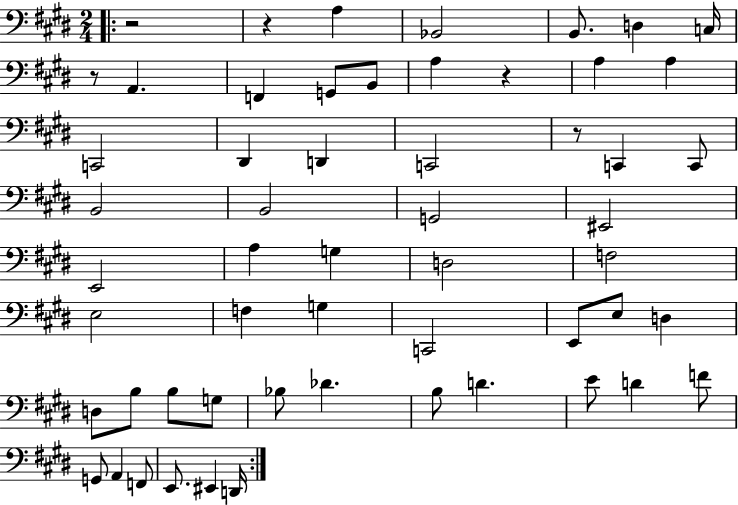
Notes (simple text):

R/h R/q A3/q Bb2/h B2/e. D3/q C3/s R/e A2/q. F2/q G2/e B2/e A3/q R/q A3/q A3/q C2/h D#2/q D2/q C2/h R/e C2/q C2/e B2/h B2/h G2/h E#2/h E2/h A3/q G3/q D3/h F3/h E3/h F3/q G3/q C2/h E2/e E3/e D3/q D3/e B3/e B3/e G3/e Bb3/e Db4/q. B3/e D4/q. E4/e D4/q F4/e G2/e A2/q F2/e E2/e. E#2/q D2/s